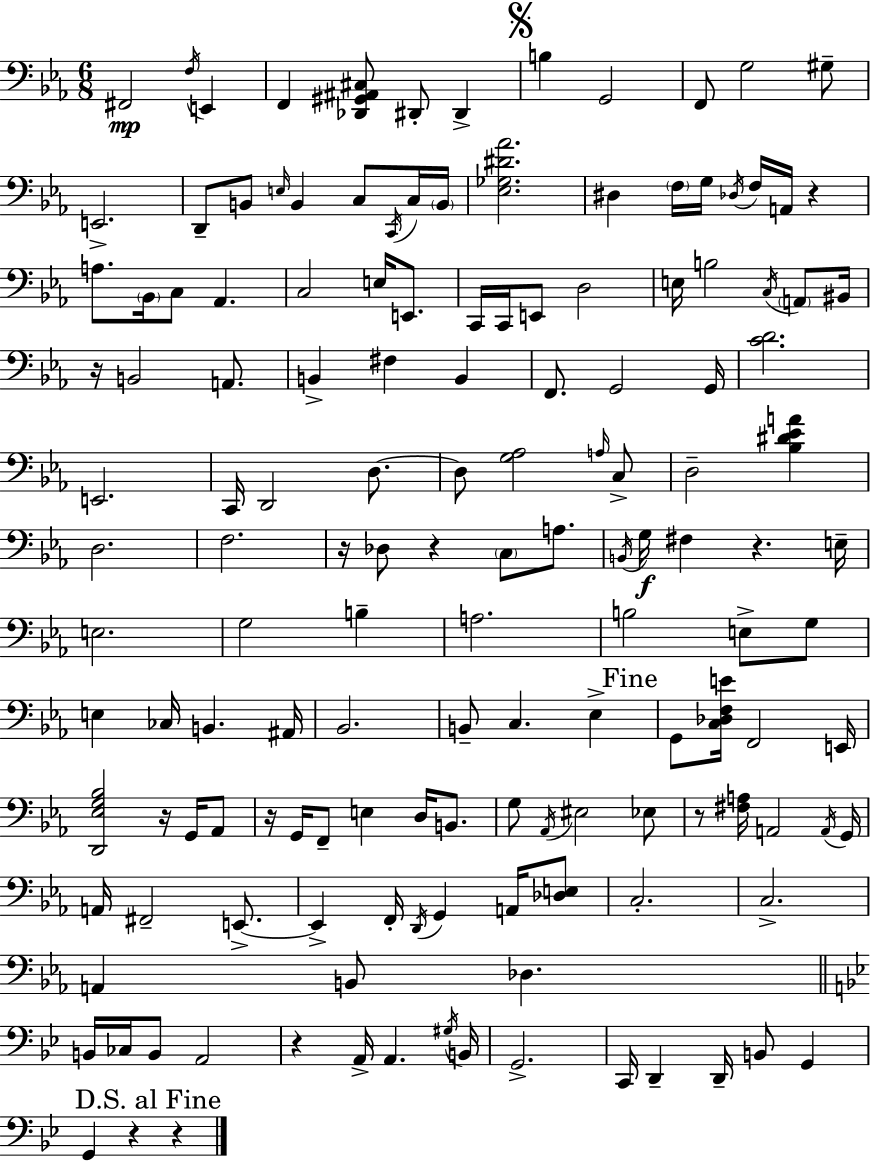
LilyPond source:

{
  \clef bass
  \numericTimeSignature
  \time 6/8
  \key c \minor
  fis,2\mp \acciaccatura { f16 } e,4 | f,4 <des, gis, ais, cis>8 dis,8-. dis,4-> | \mark \markup { \musicglyph "scripts.segno" } b4 g,2 | f,8 g2 gis8-- | \break e,2.-> | d,8-- b,8 \grace { e16 } b,4 c8 \acciaccatura { c,16 } c16 \parenthesize b,16 | <ees ges dis' aes'>2. | dis4 \parenthesize f16 g16 \acciaccatura { des16 } f16 a,16 r4 | \break a8. \parenthesize bes,16 c8 aes,4. | c2 e16 e,8. | c,16 c,16 e,8 d2 | e16 b2 \acciaccatura { c16 } \parenthesize a,8 bis,16 | \break r16 b,2 a,8. | b,4-> fis4 b,4 | f,8. g,2 g,16 | <c' d'>2. | \break e,2. | c,16 d,2 d8.~ | d8 <g aes>2 \grace { a16 } c8-> | d2-- <bes dis' ees' a'>4 | \break d2. | f2. | r16 des8 r4 \parenthesize c8 a8. | \acciaccatura { b,16 } g16\f fis4 r4. e16-- | \break e2. | g2 b4-- | a2. | b2 e8-> g8 | \break e4 ces16 b,4. ais,16 | bes,2. | b,8-- c4. ees4-> | \once \override Score.RehearsalMark.break-visibility = #begin-of-line-invisible \once \override Score.RehearsalMark.self-alignment-X = #RIGHT \mark "Fine" g,8 <c des f e'>16 f,2 e,16 | \break <d, ees g bes>2 r16 g,16 aes,8 | r16 g,16 f,8-- e4 d16 b,8. | g8 \acciaccatura { aes,16 } eis2 ees8 | r8 <fis a>16 a,2 \acciaccatura { a,16 } g,16 | \break a,16 fis,2-- e,8.->~ | e,4-> f,16-. \acciaccatura { d,16 } g,4 a,16 <des e>8 | c2.-. | c2.-> | \break a,4 b,8 des4. | \bar "||" \break \key bes \major b,16 ces16 b,8 a,2 | r4 a,16-> a,4. \acciaccatura { gis16 } b,16 | g,2.-> | c,16 d,4-- d,16-- b,8 g,4 | \break g,4 r4 r4 | \once \override Score.RehearsalMark.break-visibility = #begin-of-line-invisible \once \override Score.RehearsalMark.self-alignment-X = #RIGHT \mark "D.S. al Fine" \bar "|."
}